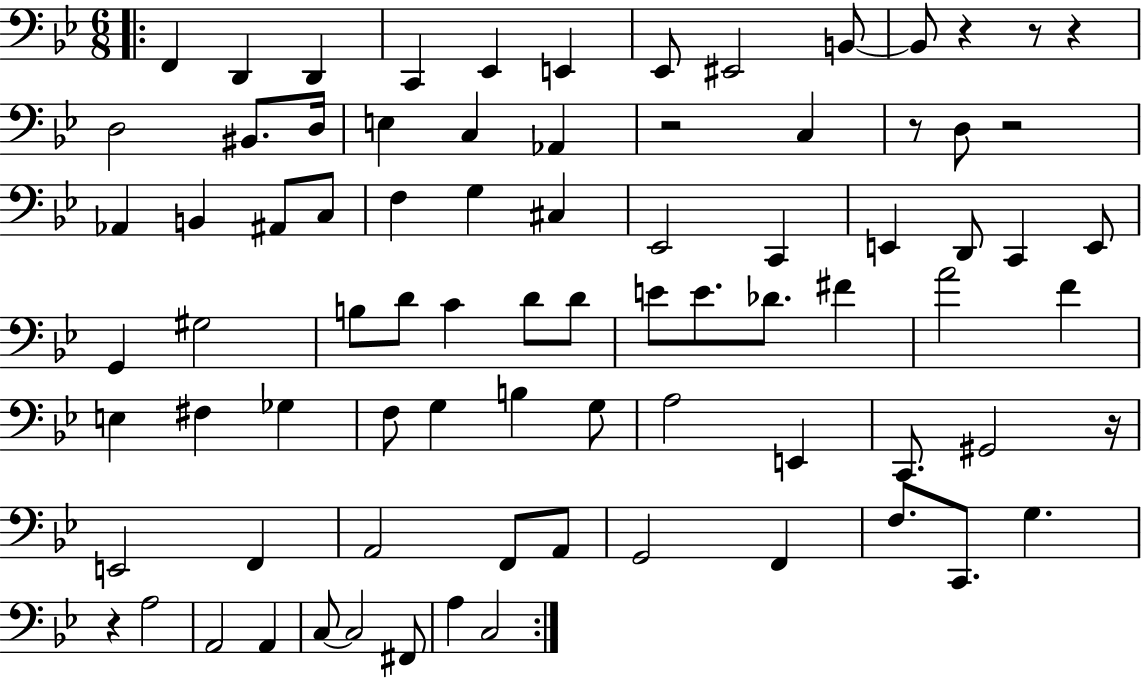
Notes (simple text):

F2/q D2/q D2/q C2/q Eb2/q E2/q Eb2/e E#2/h B2/e B2/e R/q R/e R/q D3/h B#2/e. D3/s E3/q C3/q Ab2/q R/h C3/q R/e D3/e R/h Ab2/q B2/q A#2/e C3/e F3/q G3/q C#3/q Eb2/h C2/q E2/q D2/e C2/q E2/e G2/q G#3/h B3/e D4/e C4/q D4/e D4/e E4/e E4/e. Db4/e. F#4/q A4/h F4/q E3/q F#3/q Gb3/q F3/e G3/q B3/q G3/e A3/h E2/q C2/e. G#2/h R/s E2/h F2/q A2/h F2/e A2/e G2/h F2/q F3/e. C2/e. G3/q. R/q A3/h A2/h A2/q C3/e C3/h F#2/e A3/q C3/h